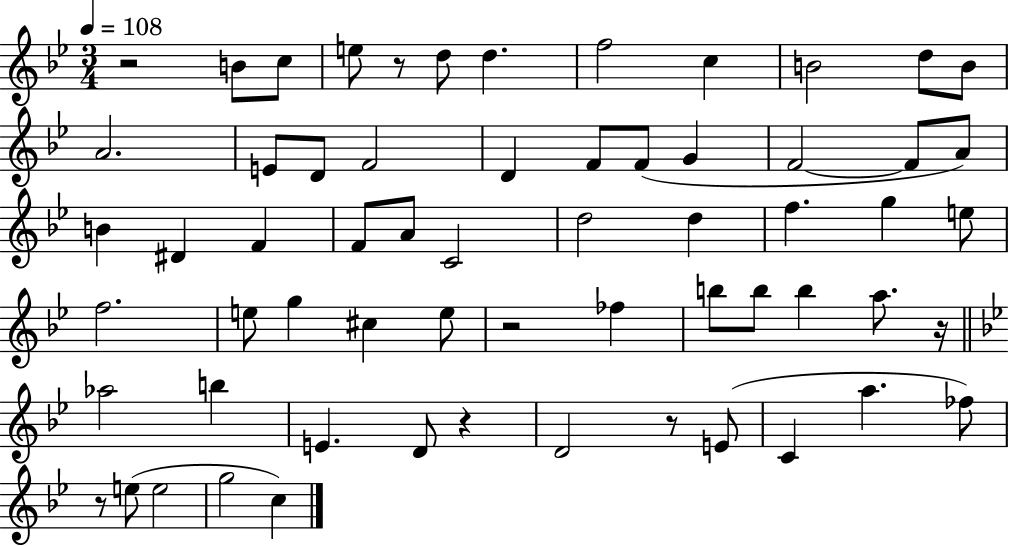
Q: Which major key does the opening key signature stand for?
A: Bb major